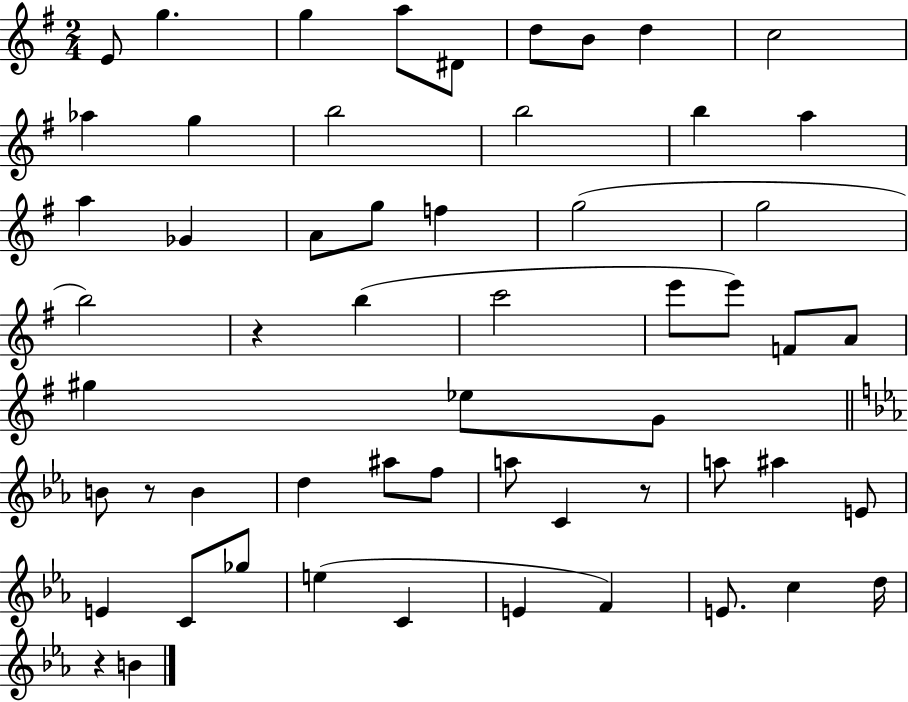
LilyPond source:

{
  \clef treble
  \numericTimeSignature
  \time 2/4
  \key g \major
  e'8 g''4. | g''4 a''8 dis'8 | d''8 b'8 d''4 | c''2 | \break aes''4 g''4 | b''2 | b''2 | b''4 a''4 | \break a''4 ges'4 | a'8 g''8 f''4 | g''2( | g''2 | \break b''2) | r4 b''4( | c'''2 | e'''8 e'''8) f'8 a'8 | \break gis''4 ees''8 g'8 | \bar "||" \break \key c \minor b'8 r8 b'4 | d''4 ais''8 f''8 | a''8 c'4 r8 | a''8 ais''4 e'8 | \break e'4 c'8 ges''8 | e''4( c'4 | e'4 f'4) | e'8. c''4 d''16 | \break r4 b'4 | \bar "|."
}